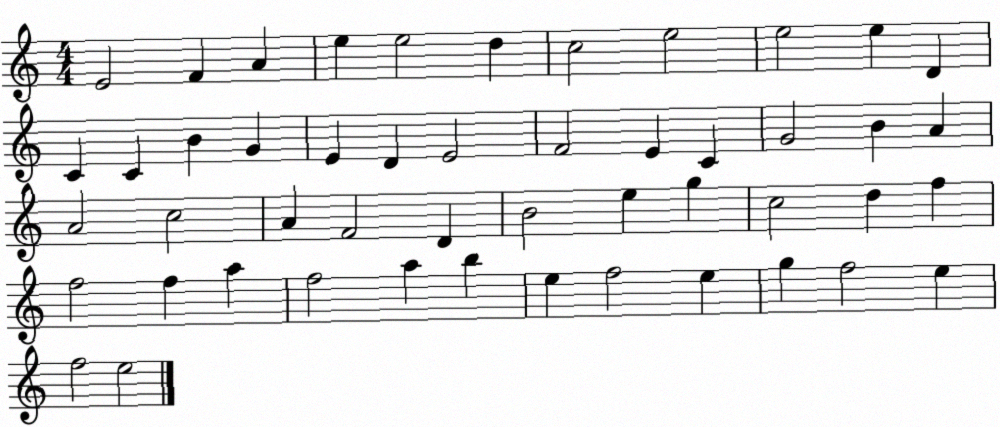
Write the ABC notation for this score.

X:1
T:
M:4/4
L:1/8
K:C
E4 F2 A2 | e2 e4 d2 | c4 e4 | e4 e2 D2 |
C2 C2 B2 G2 | E2 D2 E4 | F4 E2 C2 | G4 B2 A2 |
A4 c4 | A2 F4 D2 | B4 e2 g2 | c4 d2 f2 |
f4 f2 a2 | f4 a2 b2 | e2 f4 e2 | g2 f4 e2 |
f4 e4 |]